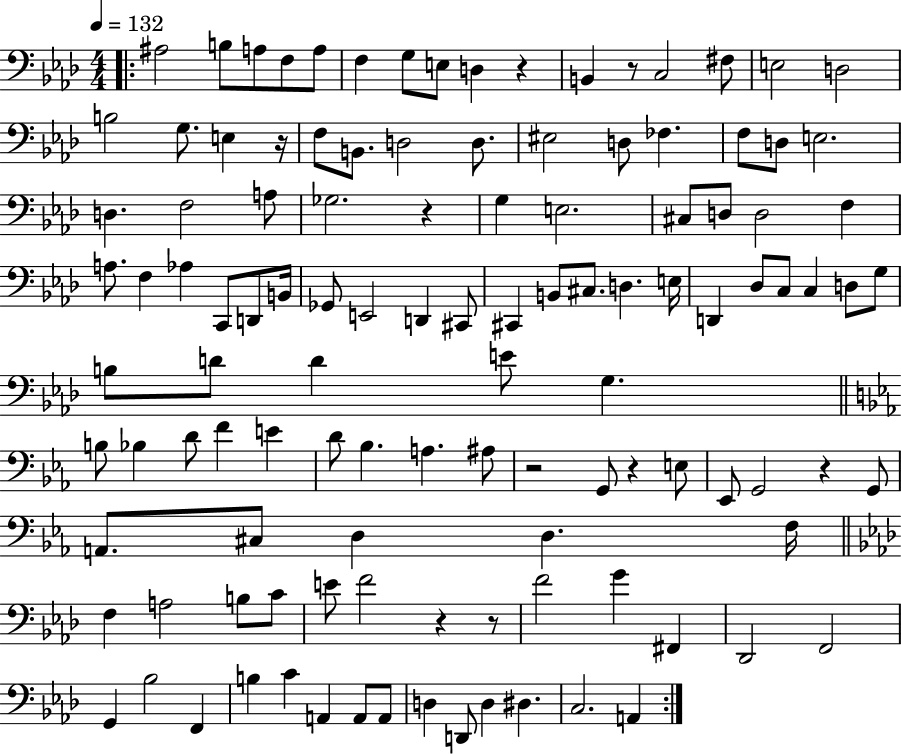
A#3/h B3/e A3/e F3/e A3/e F3/q G3/e E3/e D3/q R/q B2/q R/e C3/h F#3/e E3/h D3/h B3/h G3/e. E3/q R/s F3/e B2/e. D3/h D3/e. E#3/h D3/e Fb3/q. F3/e D3/e E3/h. D3/q. F3/h A3/e Gb3/h. R/q G3/q E3/h. C#3/e D3/e D3/h F3/q A3/e. F3/q Ab3/q C2/e D2/e B2/s Gb2/e E2/h D2/q C#2/e C#2/q B2/e C#3/e. D3/q. E3/s D2/q Db3/e C3/e C3/q D3/e G3/e B3/e D4/e D4/q E4/e G3/q. B3/e Bb3/q D4/e F4/q E4/q D4/e Bb3/q. A3/q. A#3/e R/h G2/e R/q E3/e Eb2/e G2/h R/q G2/e A2/e. C#3/e D3/q D3/q. F3/s F3/q A3/h B3/e C4/e E4/e F4/h R/q R/e F4/h G4/q F#2/q Db2/h F2/h G2/q Bb3/h F2/q B3/q C4/q A2/q A2/e A2/e D3/q D2/e D3/q D#3/q. C3/h. A2/q